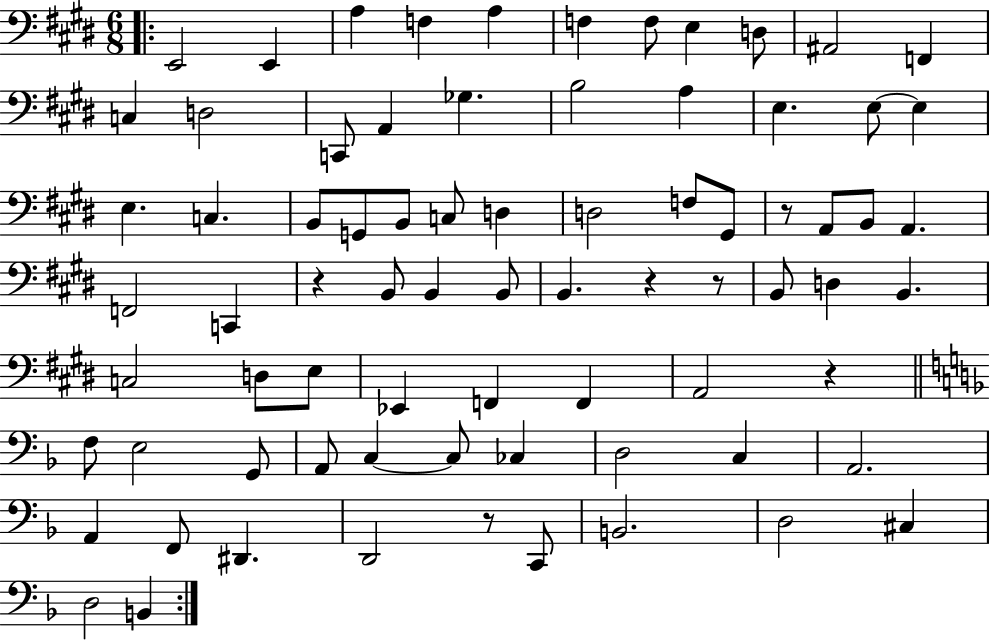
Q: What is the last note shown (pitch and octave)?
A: B2